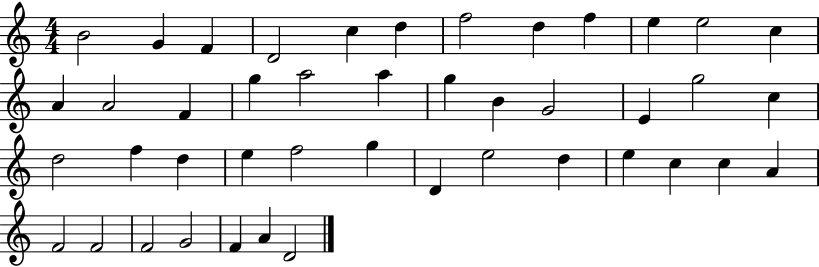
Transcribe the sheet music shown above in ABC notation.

X:1
T:
M:4/4
L:1/8
K:C
B4 G2 F2 | D4 c2 d2 | f4 d2 f2 | e2 e4 c2 |
A2 A4 F2 | g2 a4 a2 | g2 B2 G4 | E2 g4 c2 |
d4 f2 d2 | e2 f4 g2 | D2 e4 d2 | e2 c2 c2 A2 |
F4 F4 | F4 G4 | F2 A2 D4 |]